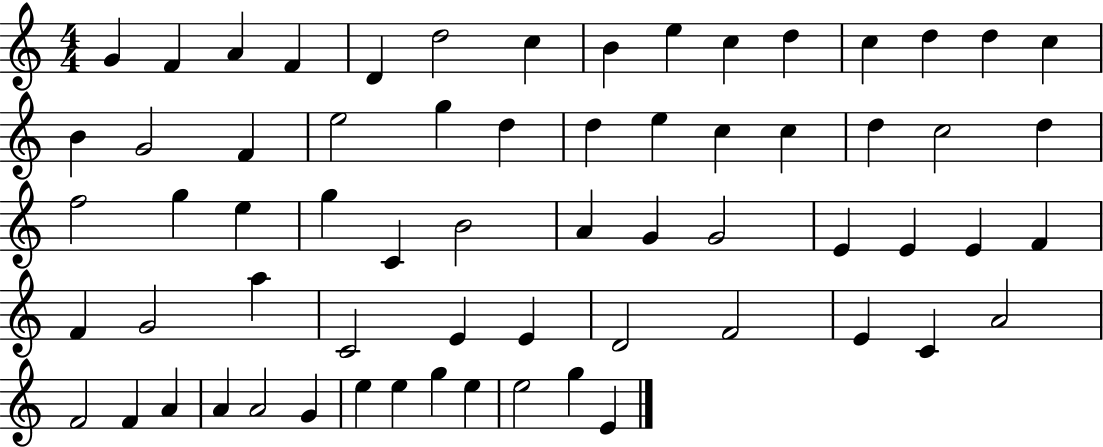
G4/q F4/q A4/q F4/q D4/q D5/h C5/q B4/q E5/q C5/q D5/q C5/q D5/q D5/q C5/q B4/q G4/h F4/q E5/h G5/q D5/q D5/q E5/q C5/q C5/q D5/q C5/h D5/q F5/h G5/q E5/q G5/q C4/q B4/h A4/q G4/q G4/h E4/q E4/q E4/q F4/q F4/q G4/h A5/q C4/h E4/q E4/q D4/h F4/h E4/q C4/q A4/h F4/h F4/q A4/q A4/q A4/h G4/q E5/q E5/q G5/q E5/q E5/h G5/q E4/q